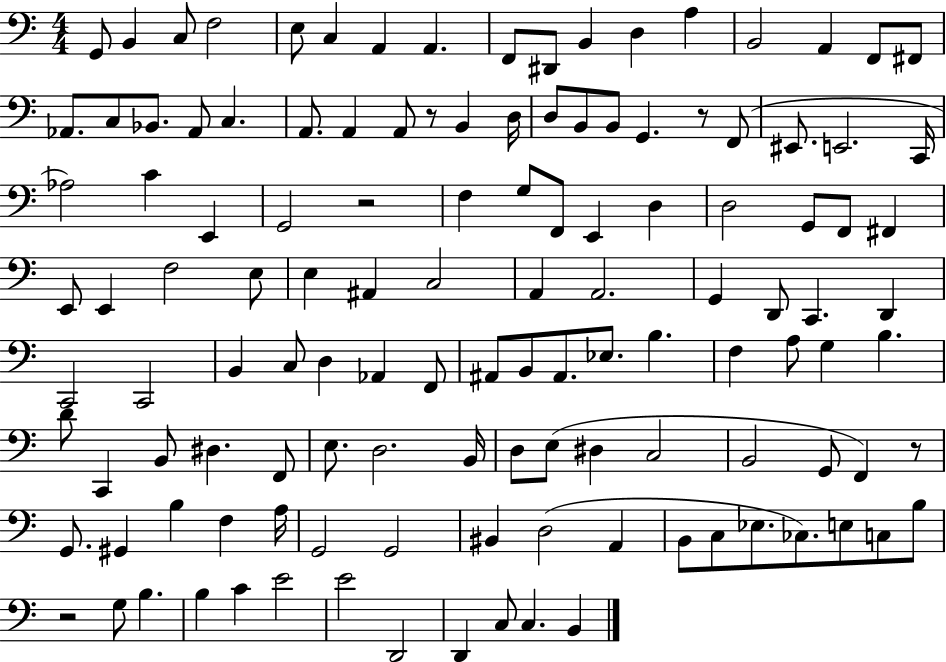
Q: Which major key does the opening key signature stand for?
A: C major